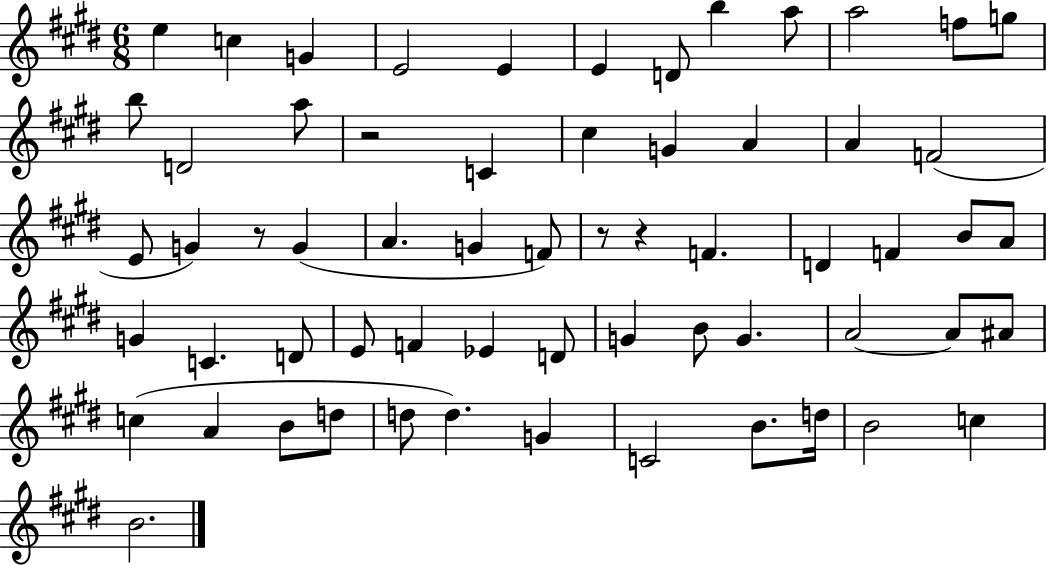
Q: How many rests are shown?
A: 4